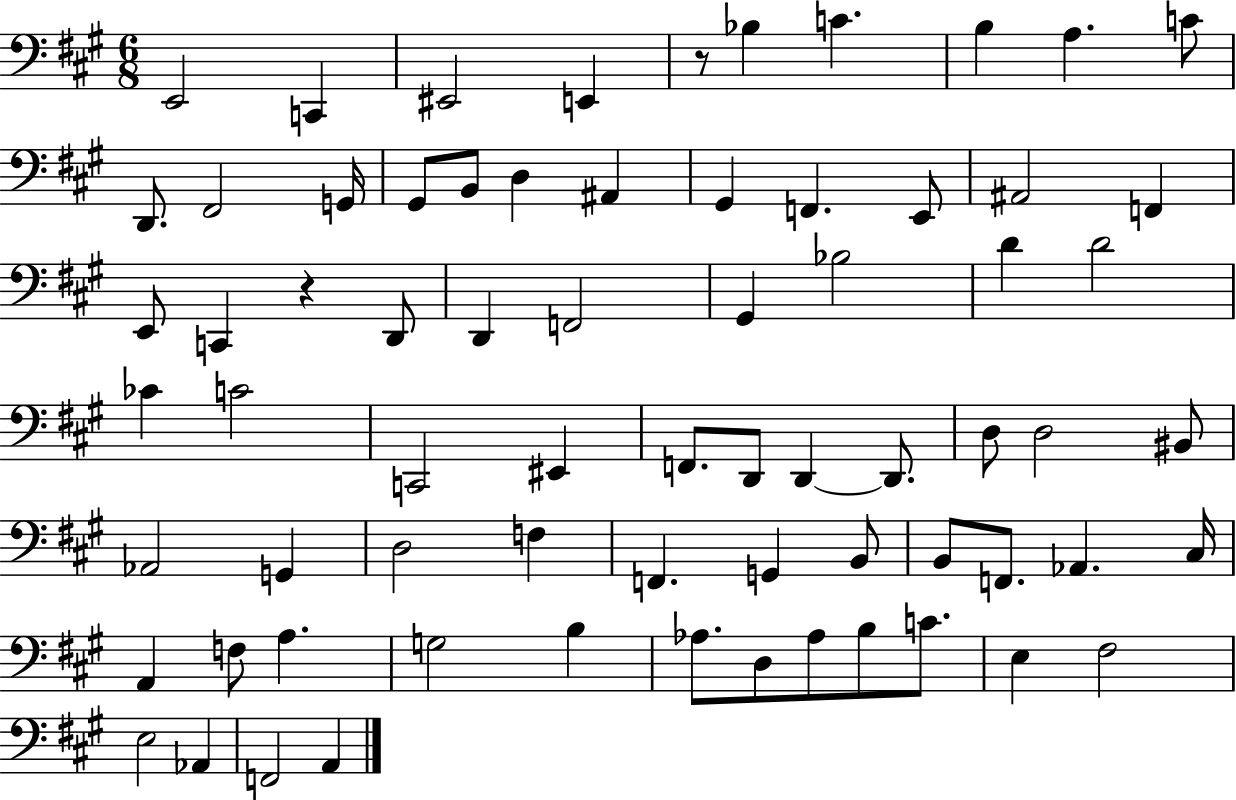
{
  \clef bass
  \numericTimeSignature
  \time 6/8
  \key a \major
  e,2 c,4 | eis,2 e,4 | r8 bes4 c'4. | b4 a4. c'8 | \break d,8. fis,2 g,16 | gis,8 b,8 d4 ais,4 | gis,4 f,4. e,8 | ais,2 f,4 | \break e,8 c,4 r4 d,8 | d,4 f,2 | gis,4 bes2 | d'4 d'2 | \break ces'4 c'2 | c,2 eis,4 | f,8. d,8 d,4~ d,8. | d8 d2 bis,8 | \break aes,2 g,4 | d2 f4 | f,4. g,4 b,8 | b,8 f,8. aes,4. cis16 | \break a,4 f8 a4. | g2 b4 | aes8. d8 aes8 b8 c'8. | e4 fis2 | \break e2 aes,4 | f,2 a,4 | \bar "|."
}